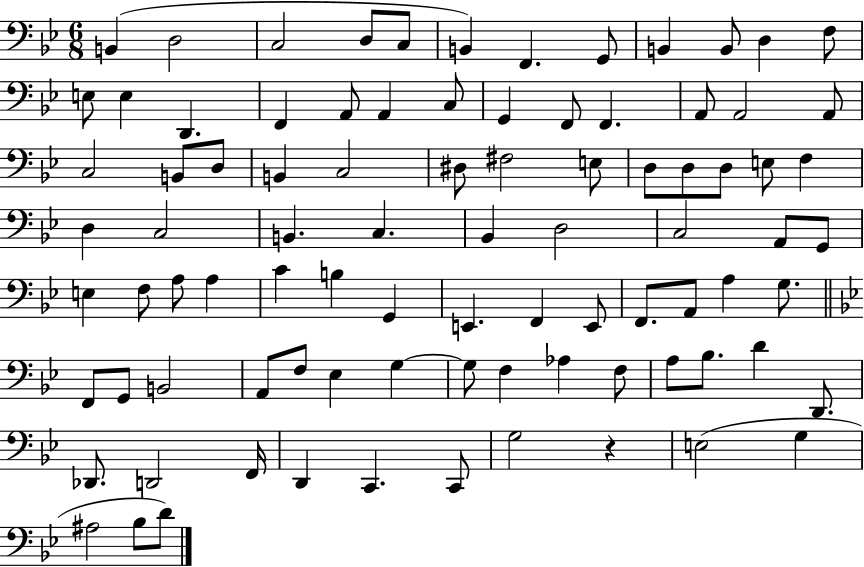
B2/q D3/h C3/h D3/e C3/e B2/q F2/q. G2/e B2/q B2/e D3/q F3/e E3/e E3/q D2/q. F2/q A2/e A2/q C3/e G2/q F2/e F2/q. A2/e A2/h A2/e C3/h B2/e D3/e B2/q C3/h D#3/e F#3/h E3/e D3/e D3/e D3/e E3/e F3/q D3/q C3/h B2/q. C3/q. Bb2/q D3/h C3/h A2/e G2/e E3/q F3/e A3/e A3/q C4/q B3/q G2/q E2/q. F2/q E2/e F2/e. A2/e A3/q G3/e. F2/e G2/e B2/h A2/e F3/e Eb3/q G3/q G3/e F3/q Ab3/q F3/e A3/e Bb3/e. D4/q D2/e. Db2/e. D2/h F2/s D2/q C2/q. C2/e G3/h R/q E3/h G3/q A#3/h Bb3/e D4/e